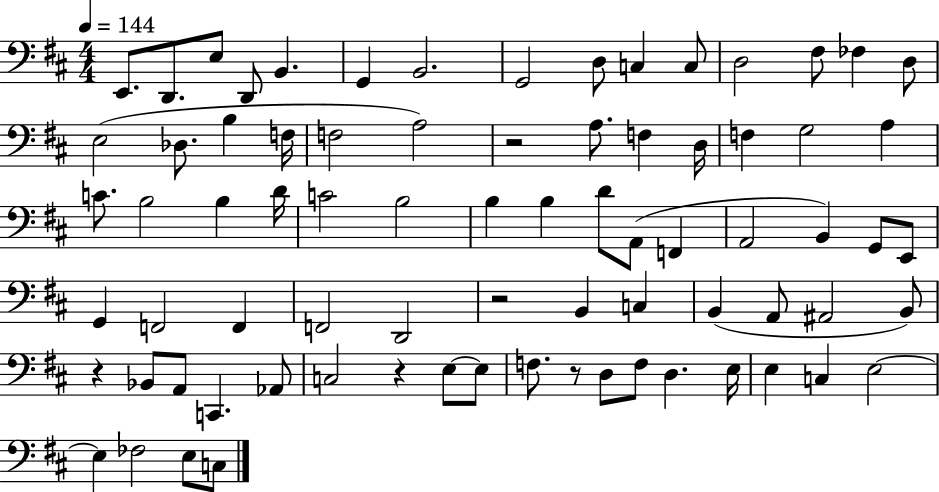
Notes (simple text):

E2/e. D2/e. E3/e D2/e B2/q. G2/q B2/h. G2/h D3/e C3/q C3/e D3/h F#3/e Fb3/q D3/e E3/h Db3/e. B3/q F3/s F3/h A3/h R/h A3/e. F3/q D3/s F3/q G3/h A3/q C4/e. B3/h B3/q D4/s C4/h B3/h B3/q B3/q D4/e A2/e F2/q A2/h B2/q G2/e E2/e G2/q F2/h F2/q F2/h D2/h R/h B2/q C3/q B2/q A2/e A#2/h B2/e R/q Bb2/e A2/e C2/q. Ab2/e C3/h R/q E3/e E3/e F3/e. R/e D3/e F3/e D3/q. E3/s E3/q C3/q E3/h E3/q Fb3/h E3/e C3/e